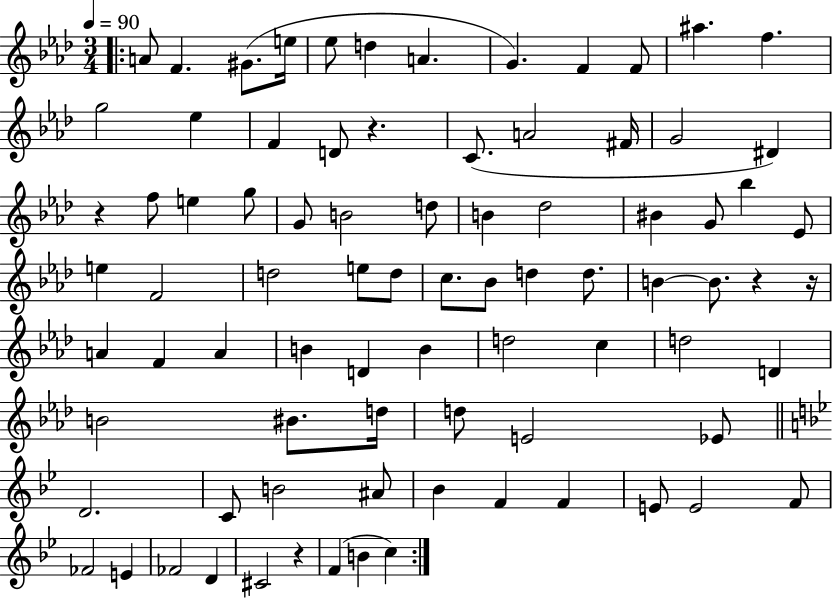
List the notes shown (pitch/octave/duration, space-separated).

A4/e F4/q. G#4/e. E5/s Eb5/e D5/q A4/q. G4/q. F4/q F4/e A#5/q. F5/q. G5/h Eb5/q F4/q D4/e R/q. C4/e. A4/h F#4/s G4/h D#4/q R/q F5/e E5/q G5/e G4/e B4/h D5/e B4/q Db5/h B#4/q G4/e Bb5/q Eb4/e E5/q F4/h D5/h E5/e D5/e C5/e. Bb4/e D5/q D5/e. B4/q B4/e. R/q R/s A4/q F4/q A4/q B4/q D4/q B4/q D5/h C5/q D5/h D4/q B4/h B#4/e. D5/s D5/e E4/h Eb4/e D4/h. C4/e B4/h A#4/e Bb4/q F4/q F4/q E4/e E4/h F4/e Fb4/h E4/q Fb4/h D4/q C#4/h R/q F4/q B4/q C5/q